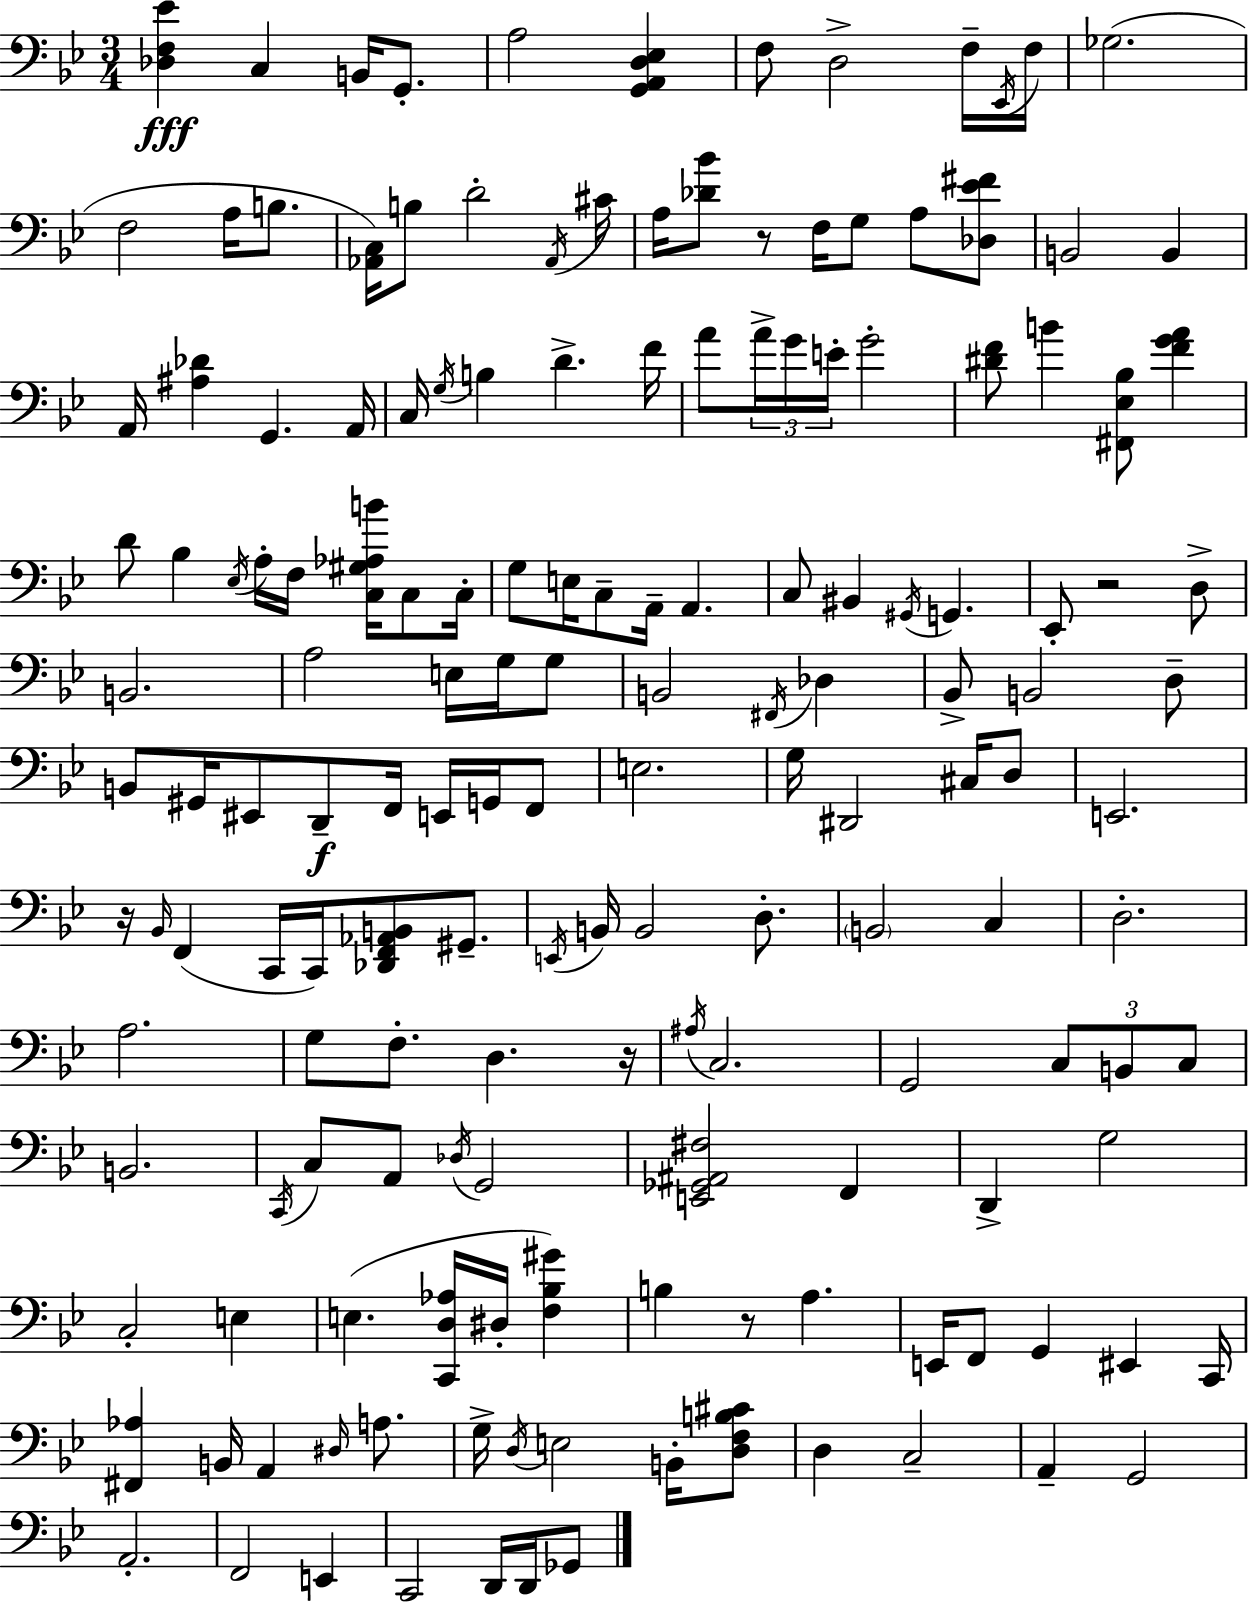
[Db3,F3,Eb4]/q C3/q B2/s G2/e. A3/h [G2,A2,D3,Eb3]/q F3/e D3/h F3/s {Eb2/s} F3/s Gb3/h. F3/h A3/s B3/e. [Ab2,C3]/s B3/e D4/h {Ab2/s} C#4/s A3/s [Db4,Bb4]/e R/e F3/s G3/e A3/e [Db3,Eb4,F#4]/e B2/h B2/q A2/s [A#3,Db4]/q G2/q. A2/s C3/s {G3/s} B3/q D4/q. F4/s A4/e 3(A4/s G4/s E4/s) G4/h [D#4,F4]/e B4/q [F#2,Eb3,Bb3]/e [F4,G4,A4]/q D4/e Bb3/q {Eb3/s} A3/s F3/s [C3,G#3,Ab3,B4]/s C3/e C3/s G3/e E3/s C3/e A2/s A2/q. C3/e B#2/q {G#2/s} G2/q. Eb2/e R/h D3/e B2/h. A3/h E3/s G3/s G3/e B2/h {F#2/s} Db3/q Bb2/e B2/h D3/e B2/e G#2/s E#2/e D2/e F2/s E2/s G2/s F2/e E3/h. G3/s D#2/h C#3/s D3/e E2/h. R/s {Bb2/s} F2/q C2/s C2/s [Db2,F2,Ab2,B2]/e G#2/e. {E2/s} B2/s B2/h D3/e. B2/h C3/q D3/h. A3/h. G3/e F3/e. D3/q. R/s {A#3/s} C3/h. G2/h 3(C3/e B2/e C3/e) B2/h. {C2/s} C3/e A2/e {Db3/s} G2/h [E2,Gb2,A#2,F#3]/h F2/q D2/q G3/h C3/h E3/q E3/q. [C2,D3,Ab3]/s D#3/s [F3,Bb3,G#4]/q B3/q R/e A3/q. E2/s F2/e G2/q E#2/q C2/s [F#2,Ab3]/q B2/s A2/q {D#3/s} A3/e. G3/s {D3/s} E3/h B2/s [D3,F3,B3,C#4]/e D3/q C3/h A2/q G2/h A2/h. F2/h E2/q C2/h D2/s D2/s Gb2/e